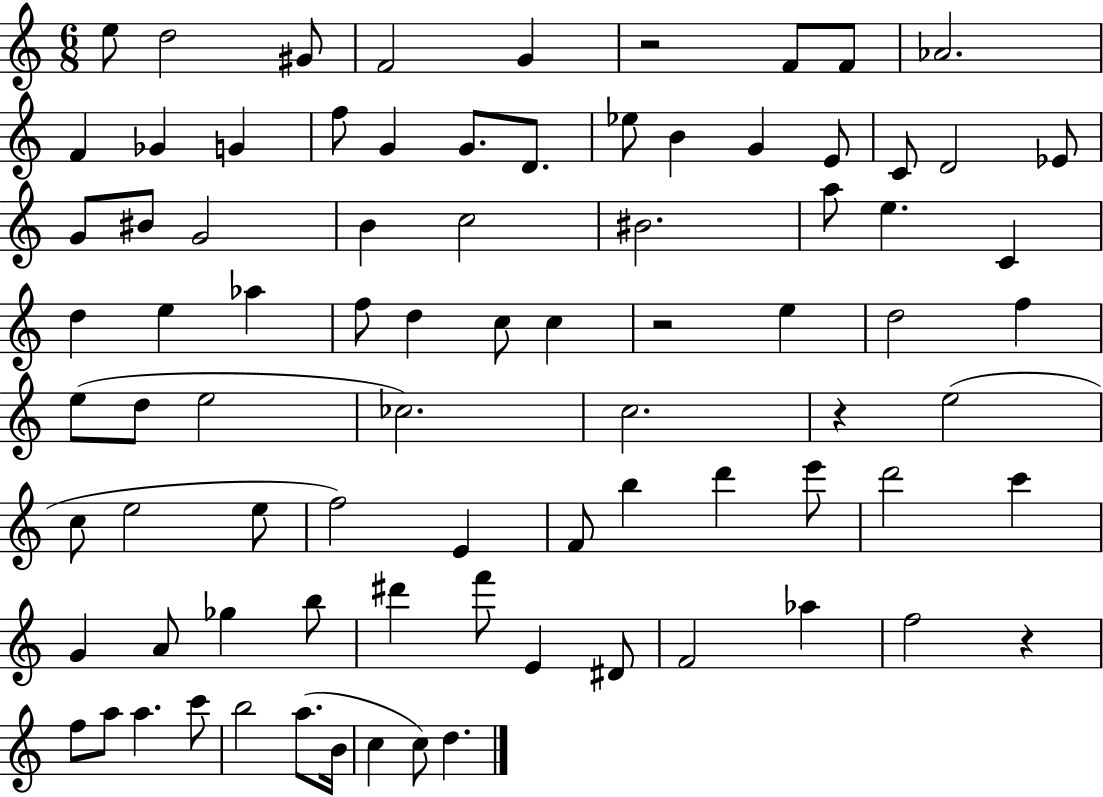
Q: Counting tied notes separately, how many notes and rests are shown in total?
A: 83